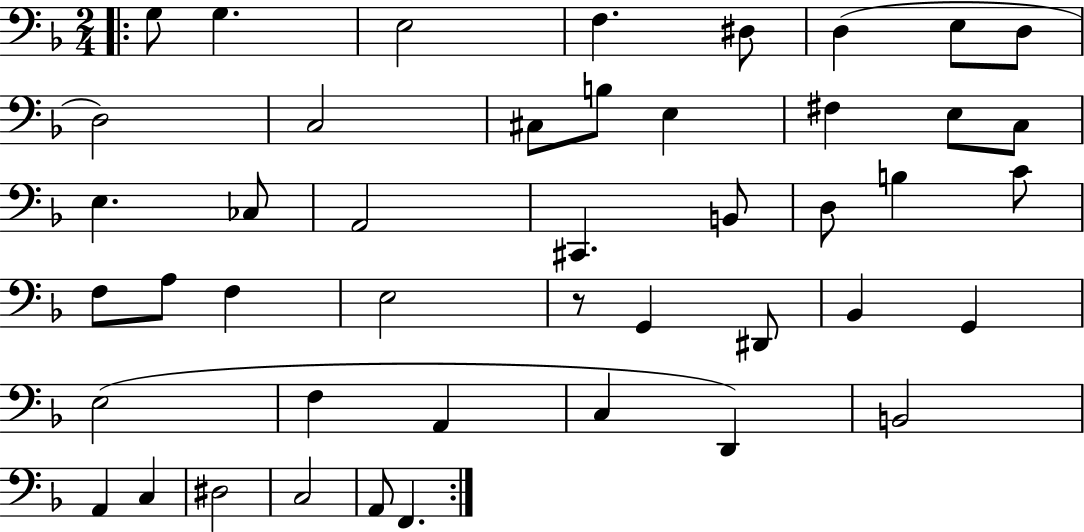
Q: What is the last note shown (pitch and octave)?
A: F2